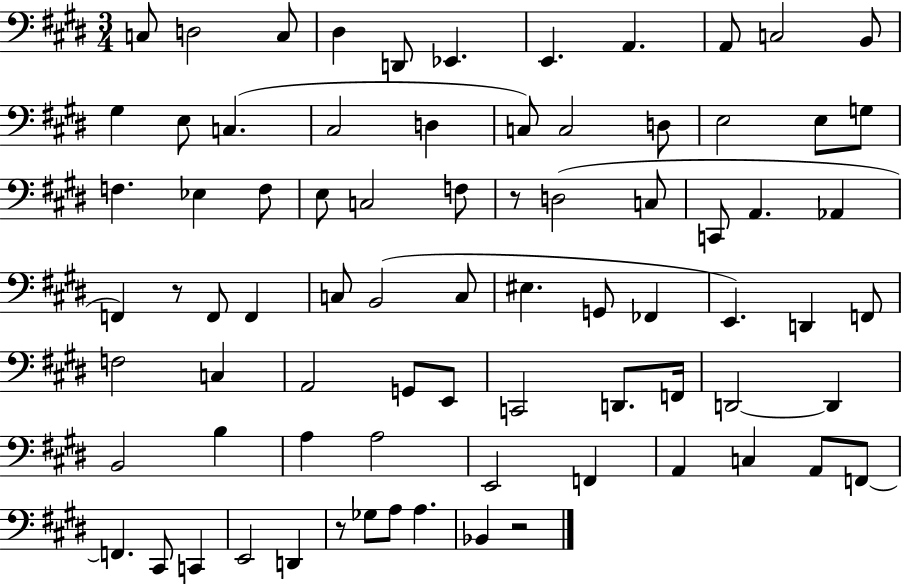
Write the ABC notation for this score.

X:1
T:
M:3/4
L:1/8
K:E clef=bass
=C, =D,4 =C, | D,2 =D,, _E,,3 | E,,3 A,,3 | A,, =C,4 B,, |
G,2 E, (=C,3 | C,4 =D,2 | =C,) =C,4 =D, | E,4 E, =G, |
=F,3 _E,2 =F, | E, =C,4 =F, | z (=D,4 =C, | =C,, A,,3 _A,,2 |
=F,,2) z =F,, =F,,2 | =C, (B,,4 =C, | ^E,3 =G,, _F,,2 | E,,3) =D,,2 =F,, |
=F,4 =C,2 | A,,4 =G,, E,, | =C,,4 =D,,3/2 =F,,/2 | =D,,4- =D,,2 |
B,,4 B,2 | A,2 A,4 | E,,4 =F,,2 | A,,2 =C,2 A,, =F,,- |
=F,,3 C,, =C,,2 | E,,4 =D,,2 | z _G, A, A,3 | _B,,2 z4 |]